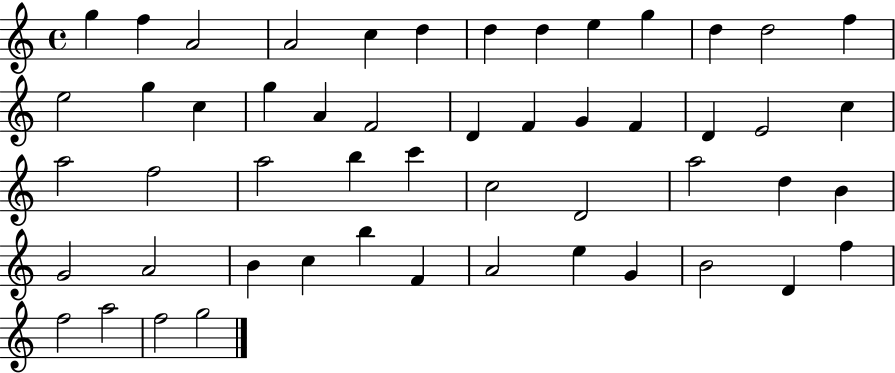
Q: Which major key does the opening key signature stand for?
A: C major